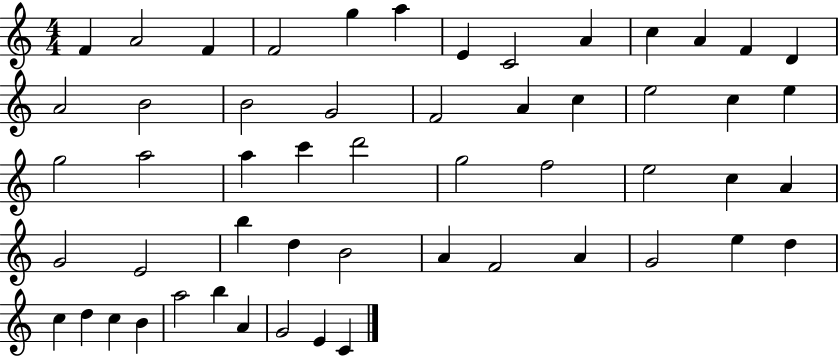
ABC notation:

X:1
T:
M:4/4
L:1/8
K:C
F2 A4 F2 | F4 g2 a2 | E2 C4 A2 | c2 A2 F2 D2 |
A4 B4 | B4 G4 | F4 A2 c2 | e4 c2 e2 |
g4 a4 | a2 c'2 d'4 | g4 f4 | e4 c2 A2 |
G4 E4 | b2 d2 B4 | A2 F4 A2 | G4 e2 d2 |
c2 d2 c2 B2 | a4 b2 A2 | G4 E2 C2 |]